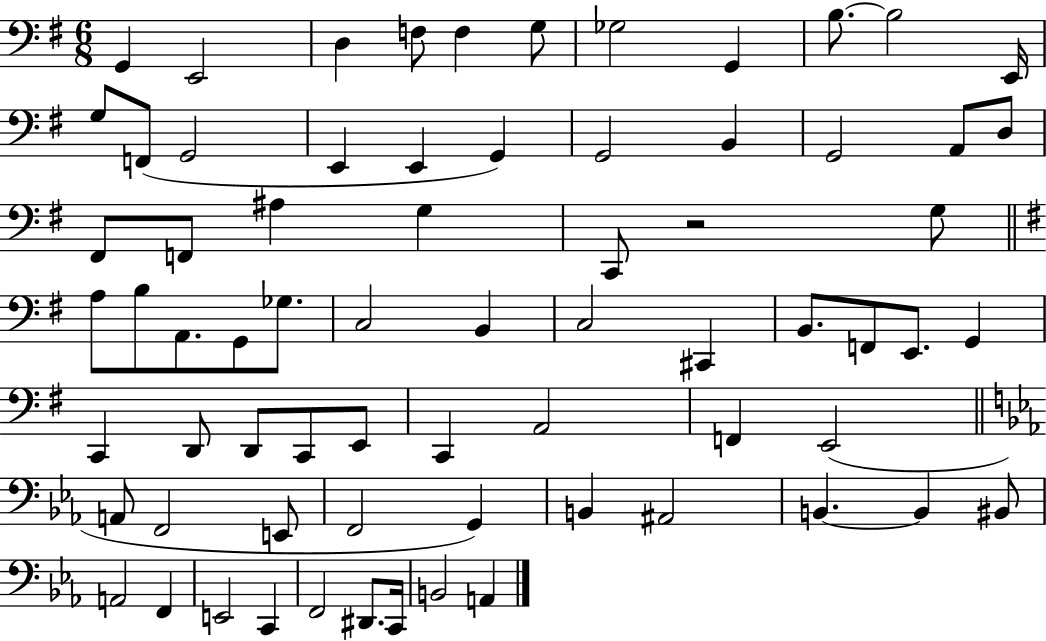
G2/q E2/h D3/q F3/e F3/q G3/e Gb3/h G2/q B3/e. B3/h E2/s G3/e F2/e G2/h E2/q E2/q G2/q G2/h B2/q G2/h A2/e D3/e F#2/e F2/e A#3/q G3/q C2/e R/h G3/e A3/e B3/e A2/e. G2/e Gb3/e. C3/h B2/q C3/h C#2/q B2/e. F2/e E2/e. G2/q C2/q D2/e D2/e C2/e E2/e C2/q A2/h F2/q E2/h A2/e F2/h E2/e F2/h G2/q B2/q A#2/h B2/q. B2/q B#2/e A2/h F2/q E2/h C2/q F2/h D#2/e. C2/s B2/h A2/q